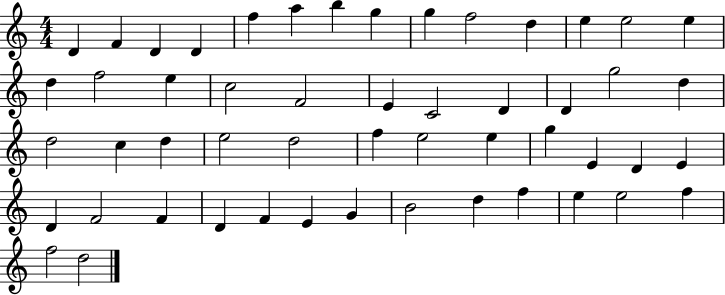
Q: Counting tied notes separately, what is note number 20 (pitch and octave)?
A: E4